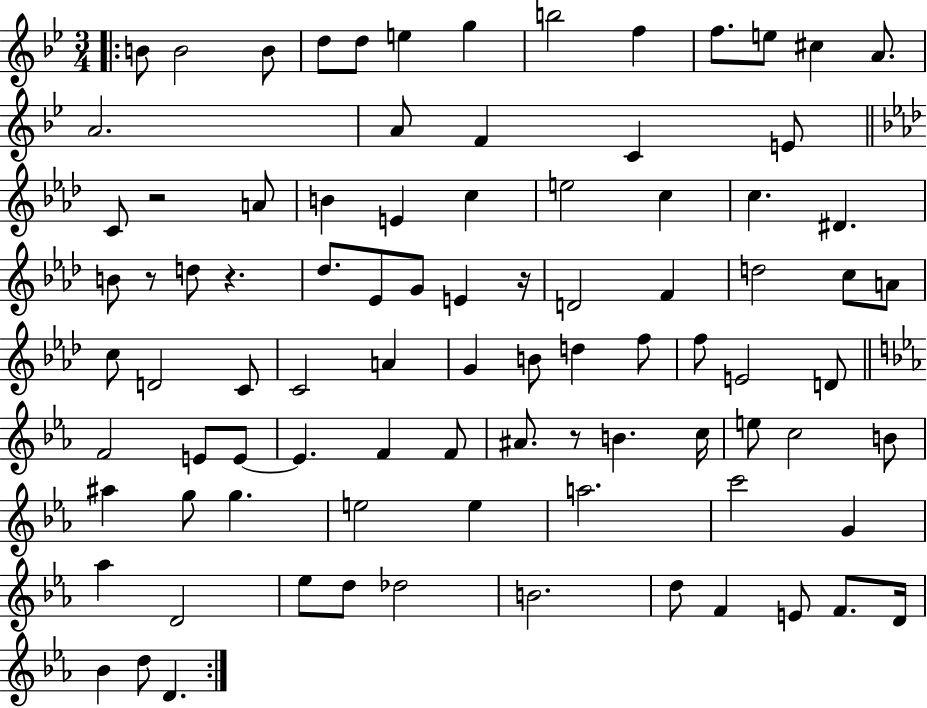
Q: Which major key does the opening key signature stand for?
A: Bb major